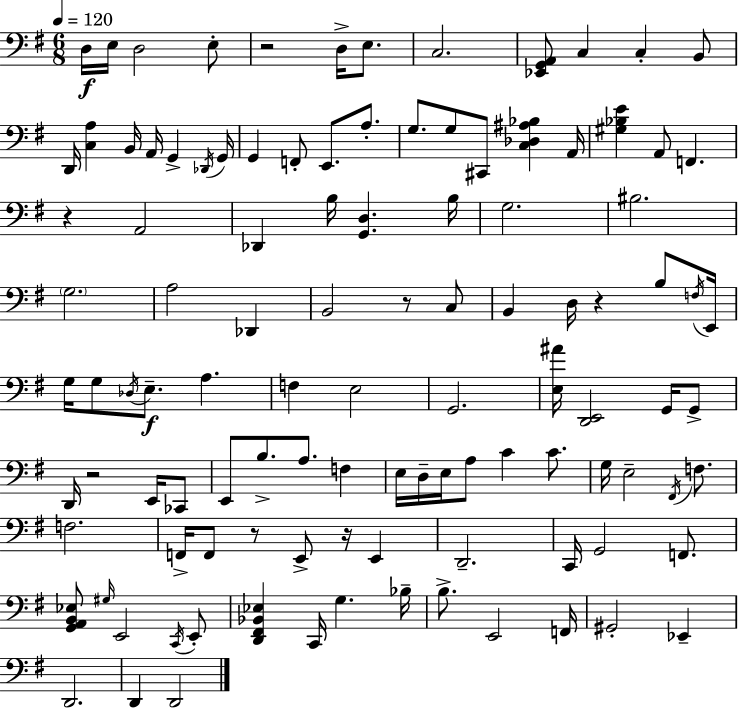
{
  \clef bass
  \numericTimeSignature
  \time 6/8
  \key e \minor
  \tempo 4 = 120
  d16\f e16 d2 e8-. | r2 d16-> e8. | c2. | <ees, g, a,>8 c4 c4-. b,8 | \break d,16 <c a>4 b,16 a,16 g,4-> \acciaccatura { des,16 } g,16 | g,4 f,8-. e,8. a8.-. | g8. g8 cis,8 <c des ais bes>4 a,16 | <gis bes e'>4 a,8 f,4. | \break r4 a,2 | des,4 b16 <g, d>4. b16 | g2. | bis2. | \break \parenthesize g2. | a2 des,4 | b,2 r8 c8 | b,4 d16 r4 b8 \acciaccatura { f16 } e,16 | \break g16 g8 \acciaccatura { des16 } e8.--\f a4. | f4 e2 | g,2. | <e ais'>16 <d, e,>2 g,16 g,8-> | \break d,16 r2 e,16 ces,8 | e,8 b8.-> a8. f4 | e16 d16-- e16 a8 c'4 c'8. | g16 e2-- \acciaccatura { fis,16 } f8. | \break f2. | f,16-> f,8 r8 e,8-> r16 e,4 | d,2.-- | c,16 g,2 f,8. | \break <g, a, b, ees>8 \grace { gis16 } e,2 \acciaccatura { c,16 } e,8-. | <d, fis, bes, ees>4 c,16 g4. bes16-- | b8.-> e,2 f,16 | gis,2-. ees,4-- | \break d,2. | d,4 d,2 | \bar "|."
}